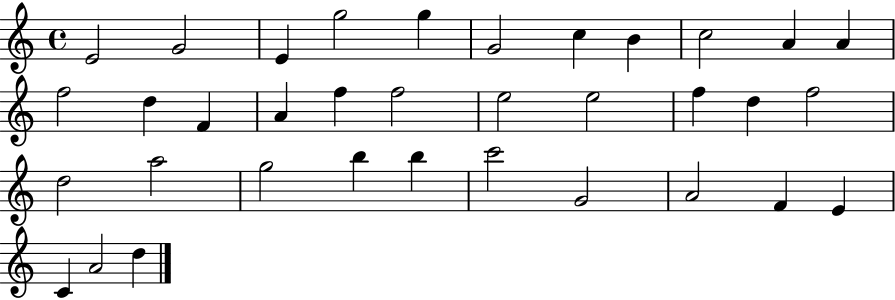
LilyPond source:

{
  \clef treble
  \time 4/4
  \defaultTimeSignature
  \key c \major
  e'2 g'2 | e'4 g''2 g''4 | g'2 c''4 b'4 | c''2 a'4 a'4 | \break f''2 d''4 f'4 | a'4 f''4 f''2 | e''2 e''2 | f''4 d''4 f''2 | \break d''2 a''2 | g''2 b''4 b''4 | c'''2 g'2 | a'2 f'4 e'4 | \break c'4 a'2 d''4 | \bar "|."
}